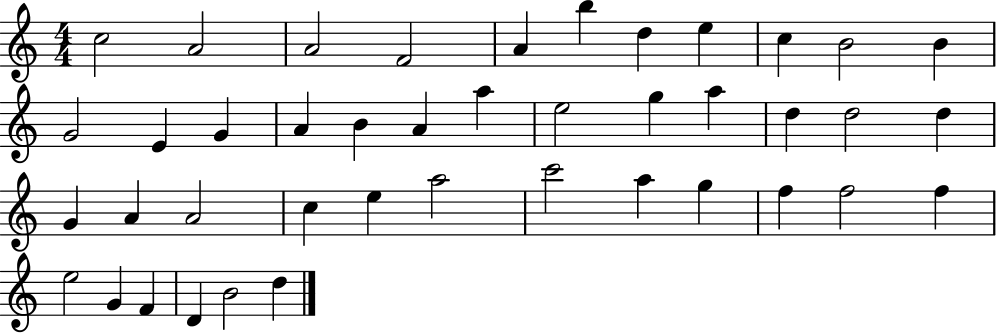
X:1
T:
M:4/4
L:1/8
K:C
c4 A4 | A4 F4 | A2 b2 d2 e2 | c2 B4 B2 |
G4 E2 G2 | A2 B2 A2 a2 | e4 g2 a2 | d2 d4 d2 |
G2 A2 A4 | c2 e2 a4 | c'4 a2 g2 | f2 f4 f2 |
e4 G2 F2 | D2 B4 d2 |]